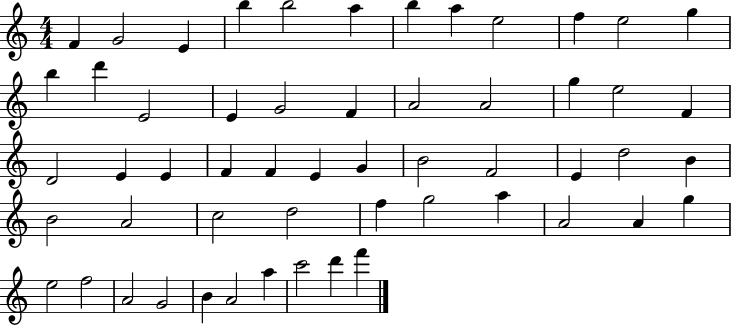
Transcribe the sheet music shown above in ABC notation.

X:1
T:
M:4/4
L:1/8
K:C
F2 G4 E2 | b2 b4 a2 | b2 a2 e4 | f2 e4 g2 |
b2 d'2 E4 | E2 G4 F2 | A4 A4 | g2 e4 F2 |
D4 E2 E2 | F2 F2 E2 G2 | B4 F4 | E2 d4 B2 |
B4 A4 | c4 d4 | f2 g4 a2 | A4 A2 g2 |
e4 f4 | A4 G4 | B2 A4 a2 | c'4 d'2 f'2 |]